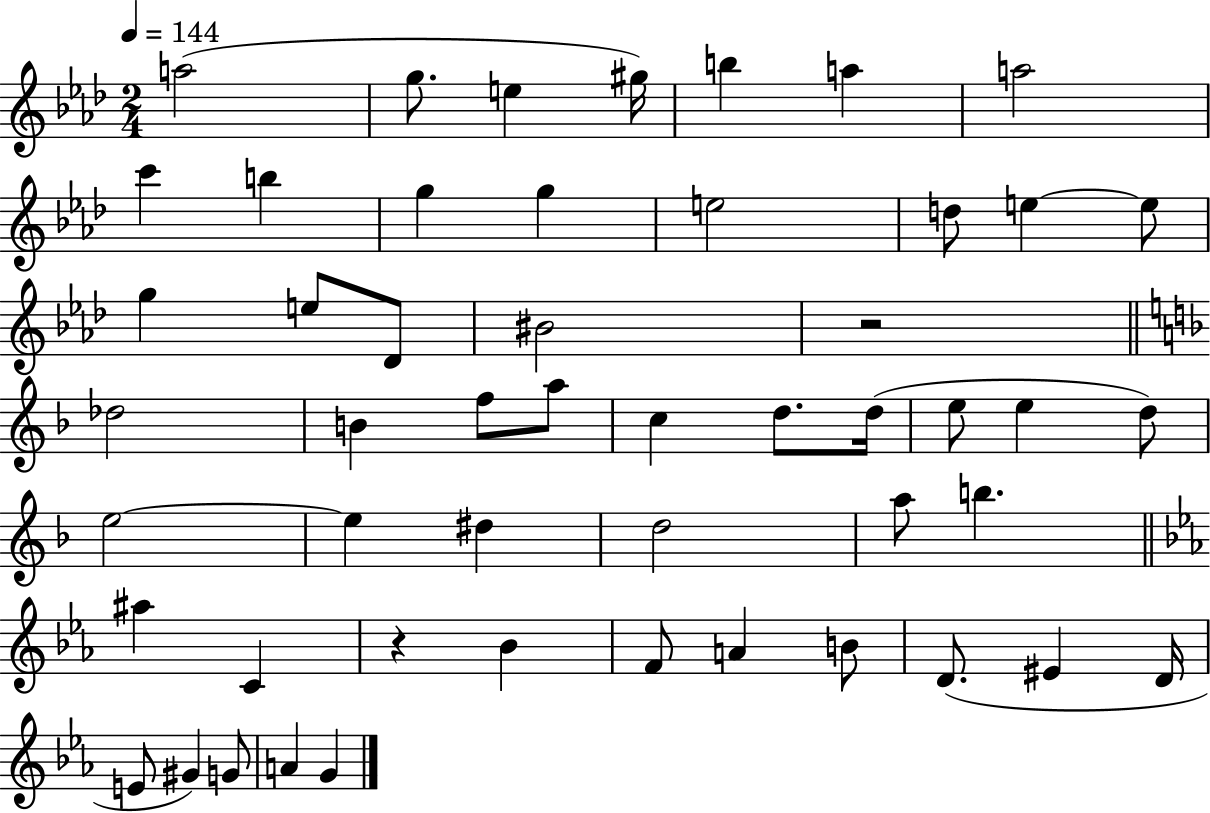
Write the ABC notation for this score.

X:1
T:
M:2/4
L:1/8
Q:1/4=144
K:Ab
(=a4 | g3/2 =e2 ^g/2) | =b2 =a2 | =a4 |
c'2 =b2 | g2 g2 | =e4 | =d =e2- =e |
g2 =e D | ^B4 | z4 ||
K:Dm
_d4 | =B2 f a | c2 d3/2 (d/2 | e e2 d) |
e4- | e2 ^d2 | d4 | a =b3 ||
K:Cm
^a2 C2 | z2 B2 | F =A2 =B | (D3/2 ^E2 D/2 |
=E ^G2) =G | =A2 G2 |]